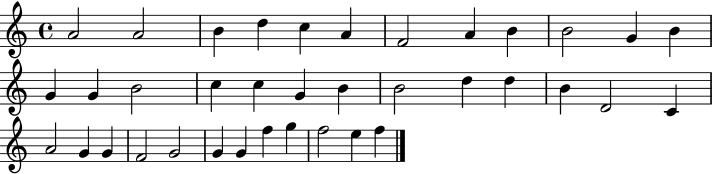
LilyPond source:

{
  \clef treble
  \time 4/4
  \defaultTimeSignature
  \key c \major
  a'2 a'2 | b'4 d''4 c''4 a'4 | f'2 a'4 b'4 | b'2 g'4 b'4 | \break g'4 g'4 b'2 | c''4 c''4 g'4 b'4 | b'2 d''4 d''4 | b'4 d'2 c'4 | \break a'2 g'4 g'4 | f'2 g'2 | g'4 g'4 f''4 g''4 | f''2 e''4 f''4 | \break \bar "|."
}